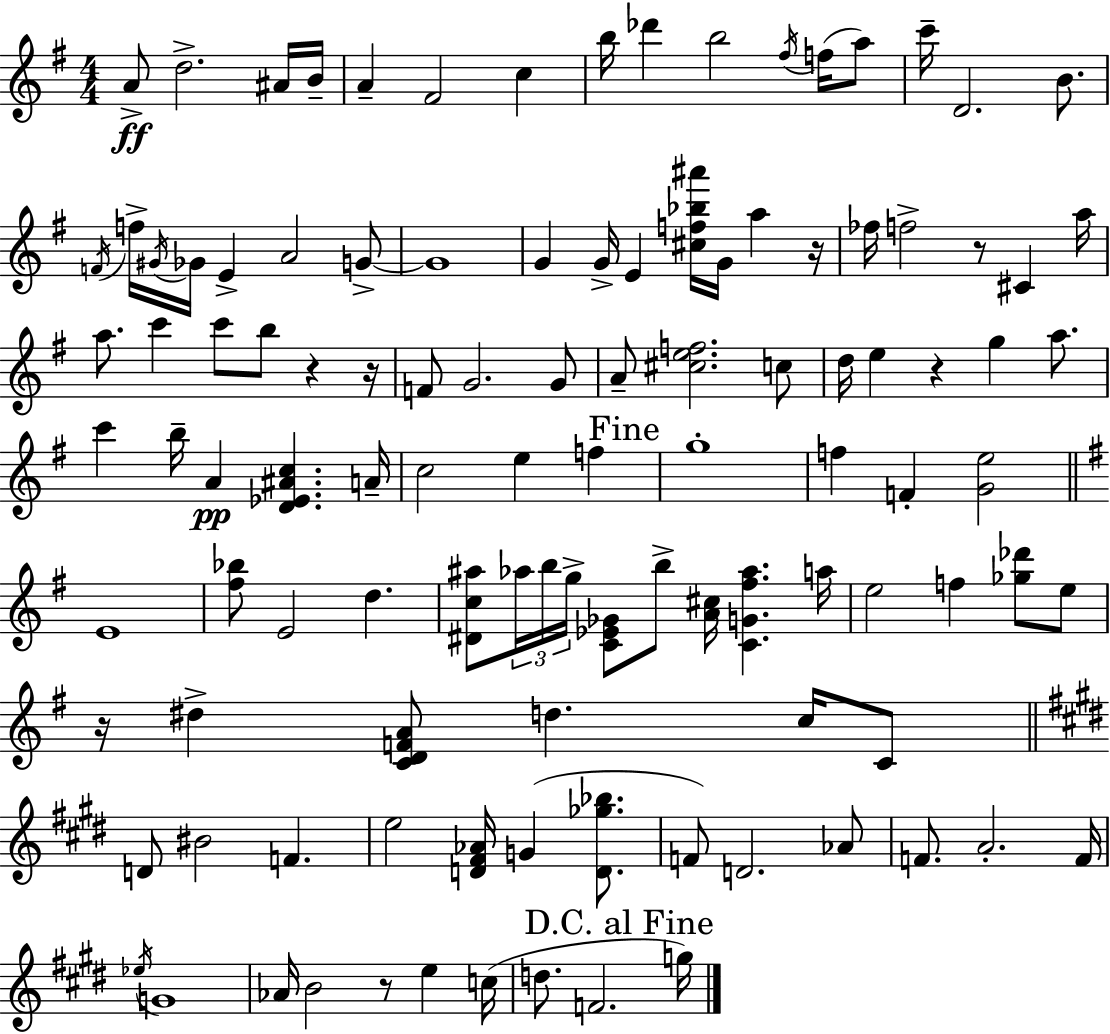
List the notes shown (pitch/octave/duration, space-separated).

A4/e D5/h. A#4/s B4/s A4/q F#4/h C5/q B5/s Db6/q B5/h {F#5/s} F5/s A5/e C6/s D4/h. B4/e. {F4/s} F5/s {G#4/s} Gb4/s E4/q A4/h G4/e G4/w G4/q G4/s E4/q [C#5,F5,Bb5,A#6]/s G4/s A5/q R/s Fb5/s F5/h R/e C#4/q A5/s A5/e. C6/q C6/e B5/e R/q R/s F4/e G4/h. G4/e A4/e [C#5,E5,F5]/h. C5/e D5/s E5/q R/q G5/q A5/e. C6/q B5/s A4/q [D4,Eb4,A#4,C5]/q. A4/s C5/h E5/q F5/q G5/w F5/q F4/q [G4,E5]/h E4/w [F#5,Bb5]/e E4/h D5/q. [D#4,C5,A#5]/e 3(Ab5/s B5/s G5/s) [C4,Eb4,Gb4]/e B5/e [A4,C#5]/s [C4,G4,F#5,Ab5]/q. A5/s E5/h F5/q [Gb5,Db6]/e E5/e R/s D#5/q [C4,D4,F4,A4]/e D5/q. C5/s C4/e D4/e B#4/h F4/q. E5/h [D4,F#4,Ab4]/s G4/q [D4,Gb5,Bb5]/e. F4/e D4/h. Ab4/e F4/e. A4/h. F4/s {Eb5/s} G4/w Ab4/s B4/h R/e E5/q C5/s D5/e. F4/h. G5/s